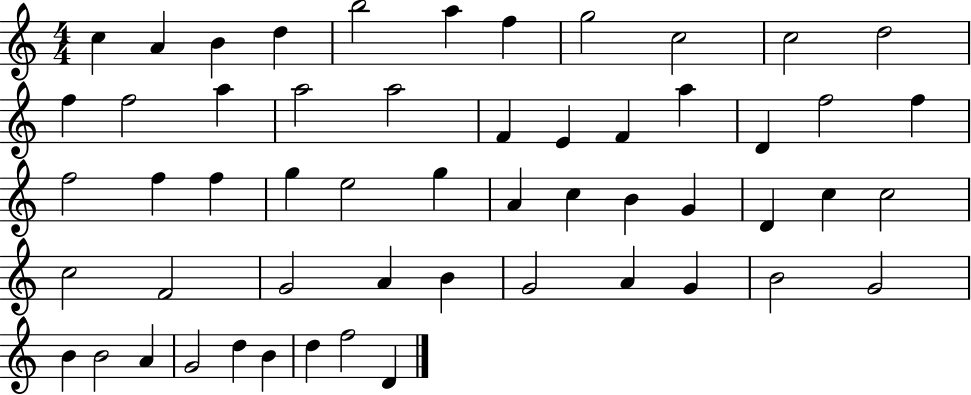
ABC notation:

X:1
T:
M:4/4
L:1/8
K:C
c2 A2 B2 d2 | b4 a2 f2 | g4 c4 | c4 d4 |
f2 f4 a2 | a4 a4 | F2 E2 F2 a2 | D2 f4 f2 |
f4 f2 f2 | g2 e4 g2 | A2 c2 B2 G2 | D2 c2 c4 |
c4 F4 | G4 A2 B2 | G4 A2 G2 | B4 G4 |
B2 B4 A2 | G4 d2 B2 | d2 f4 D2 |]